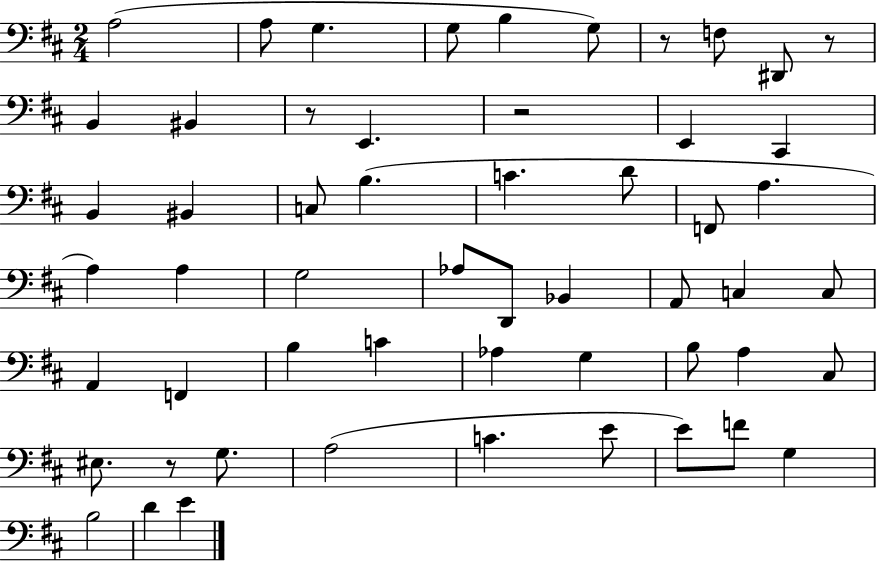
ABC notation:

X:1
T:
M:2/4
L:1/8
K:D clef=bass
(A,4 | A, G,3 | G, B,2 G,) | z =F, ^D,, z |
B,,2 ^B,,2 | z E,,3 | z4 | E,,2 C,,2 |
B,,2 ^B,,2 | =C, (B,3 | =C3 D | =F,, A,3 |
A,2) A,2 | G,4 | _A, D,, _B,,2 | A,, =C,2 =C, |
A,,2 =F,,2 | B,2 =C2 | _A,2 G,2 | B, A,2 C, |
^E,3/2 z G,3/2 | (A,4 | =C3 E | E) =F G,2 |
B,4 | D2 E2 |]